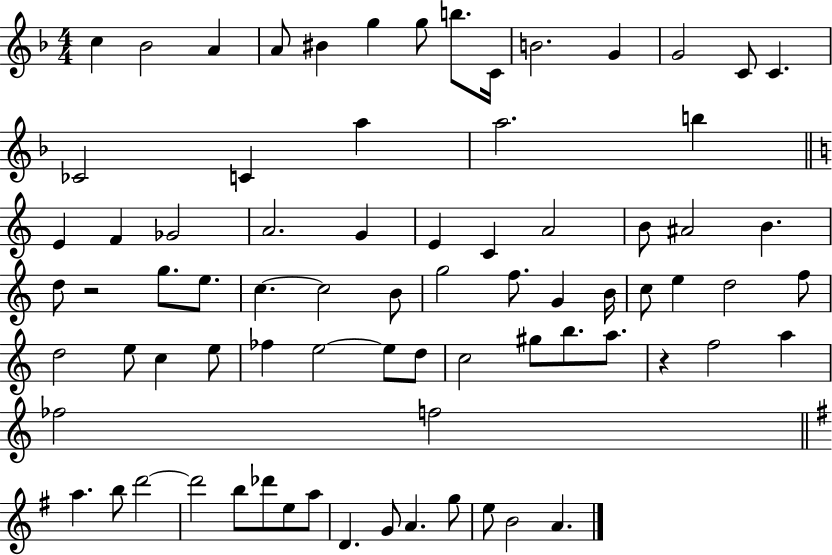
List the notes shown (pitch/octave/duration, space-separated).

C5/q Bb4/h A4/q A4/e B#4/q G5/q G5/e B5/e. C4/s B4/h. G4/q G4/h C4/e C4/q. Cb4/h C4/q A5/q A5/h. B5/q E4/q F4/q Gb4/h A4/h. G4/q E4/q C4/q A4/h B4/e A#4/h B4/q. D5/e R/h G5/e. E5/e. C5/q. C5/h B4/e G5/h F5/e. G4/q B4/s C5/e E5/q D5/h F5/e D5/h E5/e C5/q E5/e Fb5/q E5/h E5/e D5/e C5/h G#5/e B5/e. A5/e. R/q F5/h A5/q Fb5/h F5/h A5/q. B5/e D6/h D6/h B5/e Db6/e E5/e A5/e D4/q. G4/e A4/q. G5/e E5/e B4/h A4/q.